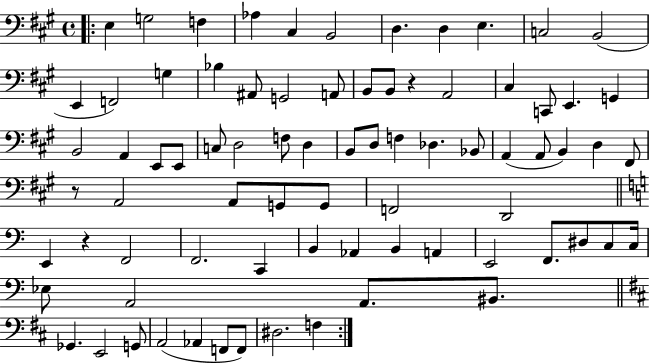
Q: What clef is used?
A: bass